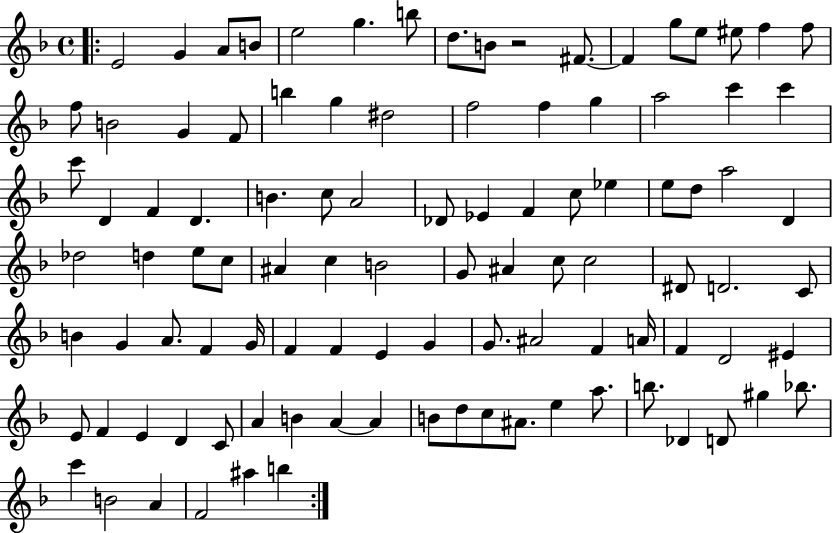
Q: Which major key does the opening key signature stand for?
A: F major